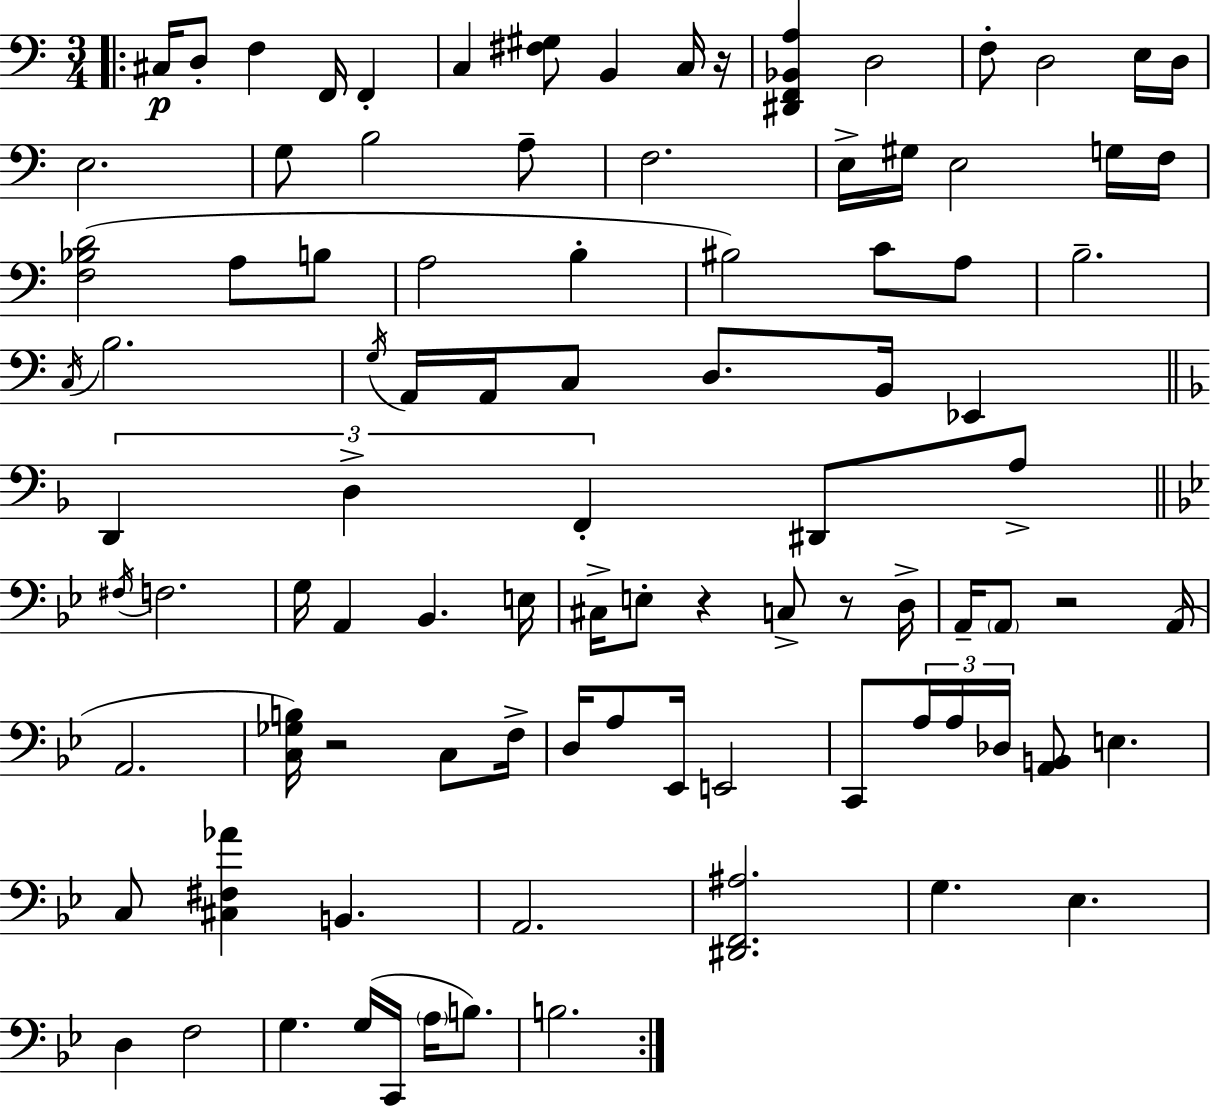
{
  \clef bass
  \numericTimeSignature
  \time 3/4
  \key c \major
  \repeat volta 2 { \bar ".|:" cis16\p d8-. f4 f,16 f,4-. | c4 <fis gis>8 b,4 c16 r16 | <dis, f, bes, a>4 d2 | f8-. d2 e16 d16 | \break e2. | g8 b2 a8-- | f2. | e16-> gis16 e2 g16 f16 | \break <f bes d'>2( a8 b8 | a2 b4-. | bis2) c'8 a8 | b2.-- | \break \acciaccatura { c16 } b2. | \acciaccatura { g16 } a,16 a,16 c8 d8. b,16 ees,4 | \bar "||" \break \key f \major \tuplet 3/2 { d,4 d4-> f,4-. } dis,8 a8-> | \bar "||" \break \key bes \major \acciaccatura { fis16 } f2. | g16 a,4 bes,4. e16 | cis16-> e8-. r4 c8-> r8 d16-> | a,16-- \parenthesize a,8 r2 a,16( | \break a,2. | <c ges b>16) r2 c8 f16-> | d16 a8 ees,16 e,2 | c,8 \tuplet 3/2 { a16 a16 des16 } <a, b,>8 e4. | \break c8 <cis fis aes'>4 b,4. | a,2. | <dis, f, ais>2. | g4. ees4. | \break d4 f2 | g4. g16( c,16 \parenthesize a16 b8.) | b2. | }
}